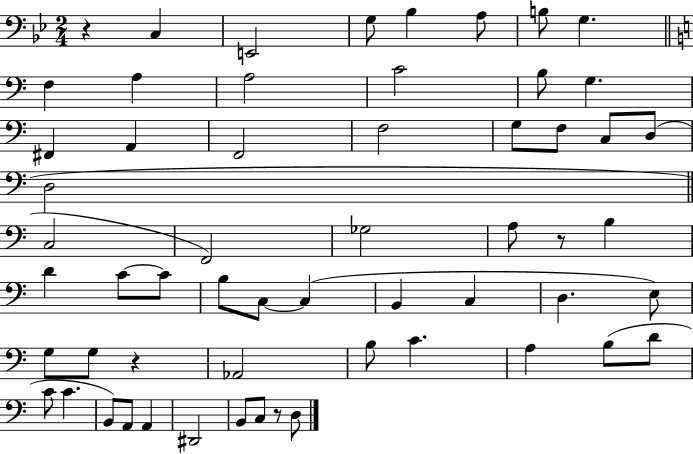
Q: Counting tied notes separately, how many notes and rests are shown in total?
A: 58